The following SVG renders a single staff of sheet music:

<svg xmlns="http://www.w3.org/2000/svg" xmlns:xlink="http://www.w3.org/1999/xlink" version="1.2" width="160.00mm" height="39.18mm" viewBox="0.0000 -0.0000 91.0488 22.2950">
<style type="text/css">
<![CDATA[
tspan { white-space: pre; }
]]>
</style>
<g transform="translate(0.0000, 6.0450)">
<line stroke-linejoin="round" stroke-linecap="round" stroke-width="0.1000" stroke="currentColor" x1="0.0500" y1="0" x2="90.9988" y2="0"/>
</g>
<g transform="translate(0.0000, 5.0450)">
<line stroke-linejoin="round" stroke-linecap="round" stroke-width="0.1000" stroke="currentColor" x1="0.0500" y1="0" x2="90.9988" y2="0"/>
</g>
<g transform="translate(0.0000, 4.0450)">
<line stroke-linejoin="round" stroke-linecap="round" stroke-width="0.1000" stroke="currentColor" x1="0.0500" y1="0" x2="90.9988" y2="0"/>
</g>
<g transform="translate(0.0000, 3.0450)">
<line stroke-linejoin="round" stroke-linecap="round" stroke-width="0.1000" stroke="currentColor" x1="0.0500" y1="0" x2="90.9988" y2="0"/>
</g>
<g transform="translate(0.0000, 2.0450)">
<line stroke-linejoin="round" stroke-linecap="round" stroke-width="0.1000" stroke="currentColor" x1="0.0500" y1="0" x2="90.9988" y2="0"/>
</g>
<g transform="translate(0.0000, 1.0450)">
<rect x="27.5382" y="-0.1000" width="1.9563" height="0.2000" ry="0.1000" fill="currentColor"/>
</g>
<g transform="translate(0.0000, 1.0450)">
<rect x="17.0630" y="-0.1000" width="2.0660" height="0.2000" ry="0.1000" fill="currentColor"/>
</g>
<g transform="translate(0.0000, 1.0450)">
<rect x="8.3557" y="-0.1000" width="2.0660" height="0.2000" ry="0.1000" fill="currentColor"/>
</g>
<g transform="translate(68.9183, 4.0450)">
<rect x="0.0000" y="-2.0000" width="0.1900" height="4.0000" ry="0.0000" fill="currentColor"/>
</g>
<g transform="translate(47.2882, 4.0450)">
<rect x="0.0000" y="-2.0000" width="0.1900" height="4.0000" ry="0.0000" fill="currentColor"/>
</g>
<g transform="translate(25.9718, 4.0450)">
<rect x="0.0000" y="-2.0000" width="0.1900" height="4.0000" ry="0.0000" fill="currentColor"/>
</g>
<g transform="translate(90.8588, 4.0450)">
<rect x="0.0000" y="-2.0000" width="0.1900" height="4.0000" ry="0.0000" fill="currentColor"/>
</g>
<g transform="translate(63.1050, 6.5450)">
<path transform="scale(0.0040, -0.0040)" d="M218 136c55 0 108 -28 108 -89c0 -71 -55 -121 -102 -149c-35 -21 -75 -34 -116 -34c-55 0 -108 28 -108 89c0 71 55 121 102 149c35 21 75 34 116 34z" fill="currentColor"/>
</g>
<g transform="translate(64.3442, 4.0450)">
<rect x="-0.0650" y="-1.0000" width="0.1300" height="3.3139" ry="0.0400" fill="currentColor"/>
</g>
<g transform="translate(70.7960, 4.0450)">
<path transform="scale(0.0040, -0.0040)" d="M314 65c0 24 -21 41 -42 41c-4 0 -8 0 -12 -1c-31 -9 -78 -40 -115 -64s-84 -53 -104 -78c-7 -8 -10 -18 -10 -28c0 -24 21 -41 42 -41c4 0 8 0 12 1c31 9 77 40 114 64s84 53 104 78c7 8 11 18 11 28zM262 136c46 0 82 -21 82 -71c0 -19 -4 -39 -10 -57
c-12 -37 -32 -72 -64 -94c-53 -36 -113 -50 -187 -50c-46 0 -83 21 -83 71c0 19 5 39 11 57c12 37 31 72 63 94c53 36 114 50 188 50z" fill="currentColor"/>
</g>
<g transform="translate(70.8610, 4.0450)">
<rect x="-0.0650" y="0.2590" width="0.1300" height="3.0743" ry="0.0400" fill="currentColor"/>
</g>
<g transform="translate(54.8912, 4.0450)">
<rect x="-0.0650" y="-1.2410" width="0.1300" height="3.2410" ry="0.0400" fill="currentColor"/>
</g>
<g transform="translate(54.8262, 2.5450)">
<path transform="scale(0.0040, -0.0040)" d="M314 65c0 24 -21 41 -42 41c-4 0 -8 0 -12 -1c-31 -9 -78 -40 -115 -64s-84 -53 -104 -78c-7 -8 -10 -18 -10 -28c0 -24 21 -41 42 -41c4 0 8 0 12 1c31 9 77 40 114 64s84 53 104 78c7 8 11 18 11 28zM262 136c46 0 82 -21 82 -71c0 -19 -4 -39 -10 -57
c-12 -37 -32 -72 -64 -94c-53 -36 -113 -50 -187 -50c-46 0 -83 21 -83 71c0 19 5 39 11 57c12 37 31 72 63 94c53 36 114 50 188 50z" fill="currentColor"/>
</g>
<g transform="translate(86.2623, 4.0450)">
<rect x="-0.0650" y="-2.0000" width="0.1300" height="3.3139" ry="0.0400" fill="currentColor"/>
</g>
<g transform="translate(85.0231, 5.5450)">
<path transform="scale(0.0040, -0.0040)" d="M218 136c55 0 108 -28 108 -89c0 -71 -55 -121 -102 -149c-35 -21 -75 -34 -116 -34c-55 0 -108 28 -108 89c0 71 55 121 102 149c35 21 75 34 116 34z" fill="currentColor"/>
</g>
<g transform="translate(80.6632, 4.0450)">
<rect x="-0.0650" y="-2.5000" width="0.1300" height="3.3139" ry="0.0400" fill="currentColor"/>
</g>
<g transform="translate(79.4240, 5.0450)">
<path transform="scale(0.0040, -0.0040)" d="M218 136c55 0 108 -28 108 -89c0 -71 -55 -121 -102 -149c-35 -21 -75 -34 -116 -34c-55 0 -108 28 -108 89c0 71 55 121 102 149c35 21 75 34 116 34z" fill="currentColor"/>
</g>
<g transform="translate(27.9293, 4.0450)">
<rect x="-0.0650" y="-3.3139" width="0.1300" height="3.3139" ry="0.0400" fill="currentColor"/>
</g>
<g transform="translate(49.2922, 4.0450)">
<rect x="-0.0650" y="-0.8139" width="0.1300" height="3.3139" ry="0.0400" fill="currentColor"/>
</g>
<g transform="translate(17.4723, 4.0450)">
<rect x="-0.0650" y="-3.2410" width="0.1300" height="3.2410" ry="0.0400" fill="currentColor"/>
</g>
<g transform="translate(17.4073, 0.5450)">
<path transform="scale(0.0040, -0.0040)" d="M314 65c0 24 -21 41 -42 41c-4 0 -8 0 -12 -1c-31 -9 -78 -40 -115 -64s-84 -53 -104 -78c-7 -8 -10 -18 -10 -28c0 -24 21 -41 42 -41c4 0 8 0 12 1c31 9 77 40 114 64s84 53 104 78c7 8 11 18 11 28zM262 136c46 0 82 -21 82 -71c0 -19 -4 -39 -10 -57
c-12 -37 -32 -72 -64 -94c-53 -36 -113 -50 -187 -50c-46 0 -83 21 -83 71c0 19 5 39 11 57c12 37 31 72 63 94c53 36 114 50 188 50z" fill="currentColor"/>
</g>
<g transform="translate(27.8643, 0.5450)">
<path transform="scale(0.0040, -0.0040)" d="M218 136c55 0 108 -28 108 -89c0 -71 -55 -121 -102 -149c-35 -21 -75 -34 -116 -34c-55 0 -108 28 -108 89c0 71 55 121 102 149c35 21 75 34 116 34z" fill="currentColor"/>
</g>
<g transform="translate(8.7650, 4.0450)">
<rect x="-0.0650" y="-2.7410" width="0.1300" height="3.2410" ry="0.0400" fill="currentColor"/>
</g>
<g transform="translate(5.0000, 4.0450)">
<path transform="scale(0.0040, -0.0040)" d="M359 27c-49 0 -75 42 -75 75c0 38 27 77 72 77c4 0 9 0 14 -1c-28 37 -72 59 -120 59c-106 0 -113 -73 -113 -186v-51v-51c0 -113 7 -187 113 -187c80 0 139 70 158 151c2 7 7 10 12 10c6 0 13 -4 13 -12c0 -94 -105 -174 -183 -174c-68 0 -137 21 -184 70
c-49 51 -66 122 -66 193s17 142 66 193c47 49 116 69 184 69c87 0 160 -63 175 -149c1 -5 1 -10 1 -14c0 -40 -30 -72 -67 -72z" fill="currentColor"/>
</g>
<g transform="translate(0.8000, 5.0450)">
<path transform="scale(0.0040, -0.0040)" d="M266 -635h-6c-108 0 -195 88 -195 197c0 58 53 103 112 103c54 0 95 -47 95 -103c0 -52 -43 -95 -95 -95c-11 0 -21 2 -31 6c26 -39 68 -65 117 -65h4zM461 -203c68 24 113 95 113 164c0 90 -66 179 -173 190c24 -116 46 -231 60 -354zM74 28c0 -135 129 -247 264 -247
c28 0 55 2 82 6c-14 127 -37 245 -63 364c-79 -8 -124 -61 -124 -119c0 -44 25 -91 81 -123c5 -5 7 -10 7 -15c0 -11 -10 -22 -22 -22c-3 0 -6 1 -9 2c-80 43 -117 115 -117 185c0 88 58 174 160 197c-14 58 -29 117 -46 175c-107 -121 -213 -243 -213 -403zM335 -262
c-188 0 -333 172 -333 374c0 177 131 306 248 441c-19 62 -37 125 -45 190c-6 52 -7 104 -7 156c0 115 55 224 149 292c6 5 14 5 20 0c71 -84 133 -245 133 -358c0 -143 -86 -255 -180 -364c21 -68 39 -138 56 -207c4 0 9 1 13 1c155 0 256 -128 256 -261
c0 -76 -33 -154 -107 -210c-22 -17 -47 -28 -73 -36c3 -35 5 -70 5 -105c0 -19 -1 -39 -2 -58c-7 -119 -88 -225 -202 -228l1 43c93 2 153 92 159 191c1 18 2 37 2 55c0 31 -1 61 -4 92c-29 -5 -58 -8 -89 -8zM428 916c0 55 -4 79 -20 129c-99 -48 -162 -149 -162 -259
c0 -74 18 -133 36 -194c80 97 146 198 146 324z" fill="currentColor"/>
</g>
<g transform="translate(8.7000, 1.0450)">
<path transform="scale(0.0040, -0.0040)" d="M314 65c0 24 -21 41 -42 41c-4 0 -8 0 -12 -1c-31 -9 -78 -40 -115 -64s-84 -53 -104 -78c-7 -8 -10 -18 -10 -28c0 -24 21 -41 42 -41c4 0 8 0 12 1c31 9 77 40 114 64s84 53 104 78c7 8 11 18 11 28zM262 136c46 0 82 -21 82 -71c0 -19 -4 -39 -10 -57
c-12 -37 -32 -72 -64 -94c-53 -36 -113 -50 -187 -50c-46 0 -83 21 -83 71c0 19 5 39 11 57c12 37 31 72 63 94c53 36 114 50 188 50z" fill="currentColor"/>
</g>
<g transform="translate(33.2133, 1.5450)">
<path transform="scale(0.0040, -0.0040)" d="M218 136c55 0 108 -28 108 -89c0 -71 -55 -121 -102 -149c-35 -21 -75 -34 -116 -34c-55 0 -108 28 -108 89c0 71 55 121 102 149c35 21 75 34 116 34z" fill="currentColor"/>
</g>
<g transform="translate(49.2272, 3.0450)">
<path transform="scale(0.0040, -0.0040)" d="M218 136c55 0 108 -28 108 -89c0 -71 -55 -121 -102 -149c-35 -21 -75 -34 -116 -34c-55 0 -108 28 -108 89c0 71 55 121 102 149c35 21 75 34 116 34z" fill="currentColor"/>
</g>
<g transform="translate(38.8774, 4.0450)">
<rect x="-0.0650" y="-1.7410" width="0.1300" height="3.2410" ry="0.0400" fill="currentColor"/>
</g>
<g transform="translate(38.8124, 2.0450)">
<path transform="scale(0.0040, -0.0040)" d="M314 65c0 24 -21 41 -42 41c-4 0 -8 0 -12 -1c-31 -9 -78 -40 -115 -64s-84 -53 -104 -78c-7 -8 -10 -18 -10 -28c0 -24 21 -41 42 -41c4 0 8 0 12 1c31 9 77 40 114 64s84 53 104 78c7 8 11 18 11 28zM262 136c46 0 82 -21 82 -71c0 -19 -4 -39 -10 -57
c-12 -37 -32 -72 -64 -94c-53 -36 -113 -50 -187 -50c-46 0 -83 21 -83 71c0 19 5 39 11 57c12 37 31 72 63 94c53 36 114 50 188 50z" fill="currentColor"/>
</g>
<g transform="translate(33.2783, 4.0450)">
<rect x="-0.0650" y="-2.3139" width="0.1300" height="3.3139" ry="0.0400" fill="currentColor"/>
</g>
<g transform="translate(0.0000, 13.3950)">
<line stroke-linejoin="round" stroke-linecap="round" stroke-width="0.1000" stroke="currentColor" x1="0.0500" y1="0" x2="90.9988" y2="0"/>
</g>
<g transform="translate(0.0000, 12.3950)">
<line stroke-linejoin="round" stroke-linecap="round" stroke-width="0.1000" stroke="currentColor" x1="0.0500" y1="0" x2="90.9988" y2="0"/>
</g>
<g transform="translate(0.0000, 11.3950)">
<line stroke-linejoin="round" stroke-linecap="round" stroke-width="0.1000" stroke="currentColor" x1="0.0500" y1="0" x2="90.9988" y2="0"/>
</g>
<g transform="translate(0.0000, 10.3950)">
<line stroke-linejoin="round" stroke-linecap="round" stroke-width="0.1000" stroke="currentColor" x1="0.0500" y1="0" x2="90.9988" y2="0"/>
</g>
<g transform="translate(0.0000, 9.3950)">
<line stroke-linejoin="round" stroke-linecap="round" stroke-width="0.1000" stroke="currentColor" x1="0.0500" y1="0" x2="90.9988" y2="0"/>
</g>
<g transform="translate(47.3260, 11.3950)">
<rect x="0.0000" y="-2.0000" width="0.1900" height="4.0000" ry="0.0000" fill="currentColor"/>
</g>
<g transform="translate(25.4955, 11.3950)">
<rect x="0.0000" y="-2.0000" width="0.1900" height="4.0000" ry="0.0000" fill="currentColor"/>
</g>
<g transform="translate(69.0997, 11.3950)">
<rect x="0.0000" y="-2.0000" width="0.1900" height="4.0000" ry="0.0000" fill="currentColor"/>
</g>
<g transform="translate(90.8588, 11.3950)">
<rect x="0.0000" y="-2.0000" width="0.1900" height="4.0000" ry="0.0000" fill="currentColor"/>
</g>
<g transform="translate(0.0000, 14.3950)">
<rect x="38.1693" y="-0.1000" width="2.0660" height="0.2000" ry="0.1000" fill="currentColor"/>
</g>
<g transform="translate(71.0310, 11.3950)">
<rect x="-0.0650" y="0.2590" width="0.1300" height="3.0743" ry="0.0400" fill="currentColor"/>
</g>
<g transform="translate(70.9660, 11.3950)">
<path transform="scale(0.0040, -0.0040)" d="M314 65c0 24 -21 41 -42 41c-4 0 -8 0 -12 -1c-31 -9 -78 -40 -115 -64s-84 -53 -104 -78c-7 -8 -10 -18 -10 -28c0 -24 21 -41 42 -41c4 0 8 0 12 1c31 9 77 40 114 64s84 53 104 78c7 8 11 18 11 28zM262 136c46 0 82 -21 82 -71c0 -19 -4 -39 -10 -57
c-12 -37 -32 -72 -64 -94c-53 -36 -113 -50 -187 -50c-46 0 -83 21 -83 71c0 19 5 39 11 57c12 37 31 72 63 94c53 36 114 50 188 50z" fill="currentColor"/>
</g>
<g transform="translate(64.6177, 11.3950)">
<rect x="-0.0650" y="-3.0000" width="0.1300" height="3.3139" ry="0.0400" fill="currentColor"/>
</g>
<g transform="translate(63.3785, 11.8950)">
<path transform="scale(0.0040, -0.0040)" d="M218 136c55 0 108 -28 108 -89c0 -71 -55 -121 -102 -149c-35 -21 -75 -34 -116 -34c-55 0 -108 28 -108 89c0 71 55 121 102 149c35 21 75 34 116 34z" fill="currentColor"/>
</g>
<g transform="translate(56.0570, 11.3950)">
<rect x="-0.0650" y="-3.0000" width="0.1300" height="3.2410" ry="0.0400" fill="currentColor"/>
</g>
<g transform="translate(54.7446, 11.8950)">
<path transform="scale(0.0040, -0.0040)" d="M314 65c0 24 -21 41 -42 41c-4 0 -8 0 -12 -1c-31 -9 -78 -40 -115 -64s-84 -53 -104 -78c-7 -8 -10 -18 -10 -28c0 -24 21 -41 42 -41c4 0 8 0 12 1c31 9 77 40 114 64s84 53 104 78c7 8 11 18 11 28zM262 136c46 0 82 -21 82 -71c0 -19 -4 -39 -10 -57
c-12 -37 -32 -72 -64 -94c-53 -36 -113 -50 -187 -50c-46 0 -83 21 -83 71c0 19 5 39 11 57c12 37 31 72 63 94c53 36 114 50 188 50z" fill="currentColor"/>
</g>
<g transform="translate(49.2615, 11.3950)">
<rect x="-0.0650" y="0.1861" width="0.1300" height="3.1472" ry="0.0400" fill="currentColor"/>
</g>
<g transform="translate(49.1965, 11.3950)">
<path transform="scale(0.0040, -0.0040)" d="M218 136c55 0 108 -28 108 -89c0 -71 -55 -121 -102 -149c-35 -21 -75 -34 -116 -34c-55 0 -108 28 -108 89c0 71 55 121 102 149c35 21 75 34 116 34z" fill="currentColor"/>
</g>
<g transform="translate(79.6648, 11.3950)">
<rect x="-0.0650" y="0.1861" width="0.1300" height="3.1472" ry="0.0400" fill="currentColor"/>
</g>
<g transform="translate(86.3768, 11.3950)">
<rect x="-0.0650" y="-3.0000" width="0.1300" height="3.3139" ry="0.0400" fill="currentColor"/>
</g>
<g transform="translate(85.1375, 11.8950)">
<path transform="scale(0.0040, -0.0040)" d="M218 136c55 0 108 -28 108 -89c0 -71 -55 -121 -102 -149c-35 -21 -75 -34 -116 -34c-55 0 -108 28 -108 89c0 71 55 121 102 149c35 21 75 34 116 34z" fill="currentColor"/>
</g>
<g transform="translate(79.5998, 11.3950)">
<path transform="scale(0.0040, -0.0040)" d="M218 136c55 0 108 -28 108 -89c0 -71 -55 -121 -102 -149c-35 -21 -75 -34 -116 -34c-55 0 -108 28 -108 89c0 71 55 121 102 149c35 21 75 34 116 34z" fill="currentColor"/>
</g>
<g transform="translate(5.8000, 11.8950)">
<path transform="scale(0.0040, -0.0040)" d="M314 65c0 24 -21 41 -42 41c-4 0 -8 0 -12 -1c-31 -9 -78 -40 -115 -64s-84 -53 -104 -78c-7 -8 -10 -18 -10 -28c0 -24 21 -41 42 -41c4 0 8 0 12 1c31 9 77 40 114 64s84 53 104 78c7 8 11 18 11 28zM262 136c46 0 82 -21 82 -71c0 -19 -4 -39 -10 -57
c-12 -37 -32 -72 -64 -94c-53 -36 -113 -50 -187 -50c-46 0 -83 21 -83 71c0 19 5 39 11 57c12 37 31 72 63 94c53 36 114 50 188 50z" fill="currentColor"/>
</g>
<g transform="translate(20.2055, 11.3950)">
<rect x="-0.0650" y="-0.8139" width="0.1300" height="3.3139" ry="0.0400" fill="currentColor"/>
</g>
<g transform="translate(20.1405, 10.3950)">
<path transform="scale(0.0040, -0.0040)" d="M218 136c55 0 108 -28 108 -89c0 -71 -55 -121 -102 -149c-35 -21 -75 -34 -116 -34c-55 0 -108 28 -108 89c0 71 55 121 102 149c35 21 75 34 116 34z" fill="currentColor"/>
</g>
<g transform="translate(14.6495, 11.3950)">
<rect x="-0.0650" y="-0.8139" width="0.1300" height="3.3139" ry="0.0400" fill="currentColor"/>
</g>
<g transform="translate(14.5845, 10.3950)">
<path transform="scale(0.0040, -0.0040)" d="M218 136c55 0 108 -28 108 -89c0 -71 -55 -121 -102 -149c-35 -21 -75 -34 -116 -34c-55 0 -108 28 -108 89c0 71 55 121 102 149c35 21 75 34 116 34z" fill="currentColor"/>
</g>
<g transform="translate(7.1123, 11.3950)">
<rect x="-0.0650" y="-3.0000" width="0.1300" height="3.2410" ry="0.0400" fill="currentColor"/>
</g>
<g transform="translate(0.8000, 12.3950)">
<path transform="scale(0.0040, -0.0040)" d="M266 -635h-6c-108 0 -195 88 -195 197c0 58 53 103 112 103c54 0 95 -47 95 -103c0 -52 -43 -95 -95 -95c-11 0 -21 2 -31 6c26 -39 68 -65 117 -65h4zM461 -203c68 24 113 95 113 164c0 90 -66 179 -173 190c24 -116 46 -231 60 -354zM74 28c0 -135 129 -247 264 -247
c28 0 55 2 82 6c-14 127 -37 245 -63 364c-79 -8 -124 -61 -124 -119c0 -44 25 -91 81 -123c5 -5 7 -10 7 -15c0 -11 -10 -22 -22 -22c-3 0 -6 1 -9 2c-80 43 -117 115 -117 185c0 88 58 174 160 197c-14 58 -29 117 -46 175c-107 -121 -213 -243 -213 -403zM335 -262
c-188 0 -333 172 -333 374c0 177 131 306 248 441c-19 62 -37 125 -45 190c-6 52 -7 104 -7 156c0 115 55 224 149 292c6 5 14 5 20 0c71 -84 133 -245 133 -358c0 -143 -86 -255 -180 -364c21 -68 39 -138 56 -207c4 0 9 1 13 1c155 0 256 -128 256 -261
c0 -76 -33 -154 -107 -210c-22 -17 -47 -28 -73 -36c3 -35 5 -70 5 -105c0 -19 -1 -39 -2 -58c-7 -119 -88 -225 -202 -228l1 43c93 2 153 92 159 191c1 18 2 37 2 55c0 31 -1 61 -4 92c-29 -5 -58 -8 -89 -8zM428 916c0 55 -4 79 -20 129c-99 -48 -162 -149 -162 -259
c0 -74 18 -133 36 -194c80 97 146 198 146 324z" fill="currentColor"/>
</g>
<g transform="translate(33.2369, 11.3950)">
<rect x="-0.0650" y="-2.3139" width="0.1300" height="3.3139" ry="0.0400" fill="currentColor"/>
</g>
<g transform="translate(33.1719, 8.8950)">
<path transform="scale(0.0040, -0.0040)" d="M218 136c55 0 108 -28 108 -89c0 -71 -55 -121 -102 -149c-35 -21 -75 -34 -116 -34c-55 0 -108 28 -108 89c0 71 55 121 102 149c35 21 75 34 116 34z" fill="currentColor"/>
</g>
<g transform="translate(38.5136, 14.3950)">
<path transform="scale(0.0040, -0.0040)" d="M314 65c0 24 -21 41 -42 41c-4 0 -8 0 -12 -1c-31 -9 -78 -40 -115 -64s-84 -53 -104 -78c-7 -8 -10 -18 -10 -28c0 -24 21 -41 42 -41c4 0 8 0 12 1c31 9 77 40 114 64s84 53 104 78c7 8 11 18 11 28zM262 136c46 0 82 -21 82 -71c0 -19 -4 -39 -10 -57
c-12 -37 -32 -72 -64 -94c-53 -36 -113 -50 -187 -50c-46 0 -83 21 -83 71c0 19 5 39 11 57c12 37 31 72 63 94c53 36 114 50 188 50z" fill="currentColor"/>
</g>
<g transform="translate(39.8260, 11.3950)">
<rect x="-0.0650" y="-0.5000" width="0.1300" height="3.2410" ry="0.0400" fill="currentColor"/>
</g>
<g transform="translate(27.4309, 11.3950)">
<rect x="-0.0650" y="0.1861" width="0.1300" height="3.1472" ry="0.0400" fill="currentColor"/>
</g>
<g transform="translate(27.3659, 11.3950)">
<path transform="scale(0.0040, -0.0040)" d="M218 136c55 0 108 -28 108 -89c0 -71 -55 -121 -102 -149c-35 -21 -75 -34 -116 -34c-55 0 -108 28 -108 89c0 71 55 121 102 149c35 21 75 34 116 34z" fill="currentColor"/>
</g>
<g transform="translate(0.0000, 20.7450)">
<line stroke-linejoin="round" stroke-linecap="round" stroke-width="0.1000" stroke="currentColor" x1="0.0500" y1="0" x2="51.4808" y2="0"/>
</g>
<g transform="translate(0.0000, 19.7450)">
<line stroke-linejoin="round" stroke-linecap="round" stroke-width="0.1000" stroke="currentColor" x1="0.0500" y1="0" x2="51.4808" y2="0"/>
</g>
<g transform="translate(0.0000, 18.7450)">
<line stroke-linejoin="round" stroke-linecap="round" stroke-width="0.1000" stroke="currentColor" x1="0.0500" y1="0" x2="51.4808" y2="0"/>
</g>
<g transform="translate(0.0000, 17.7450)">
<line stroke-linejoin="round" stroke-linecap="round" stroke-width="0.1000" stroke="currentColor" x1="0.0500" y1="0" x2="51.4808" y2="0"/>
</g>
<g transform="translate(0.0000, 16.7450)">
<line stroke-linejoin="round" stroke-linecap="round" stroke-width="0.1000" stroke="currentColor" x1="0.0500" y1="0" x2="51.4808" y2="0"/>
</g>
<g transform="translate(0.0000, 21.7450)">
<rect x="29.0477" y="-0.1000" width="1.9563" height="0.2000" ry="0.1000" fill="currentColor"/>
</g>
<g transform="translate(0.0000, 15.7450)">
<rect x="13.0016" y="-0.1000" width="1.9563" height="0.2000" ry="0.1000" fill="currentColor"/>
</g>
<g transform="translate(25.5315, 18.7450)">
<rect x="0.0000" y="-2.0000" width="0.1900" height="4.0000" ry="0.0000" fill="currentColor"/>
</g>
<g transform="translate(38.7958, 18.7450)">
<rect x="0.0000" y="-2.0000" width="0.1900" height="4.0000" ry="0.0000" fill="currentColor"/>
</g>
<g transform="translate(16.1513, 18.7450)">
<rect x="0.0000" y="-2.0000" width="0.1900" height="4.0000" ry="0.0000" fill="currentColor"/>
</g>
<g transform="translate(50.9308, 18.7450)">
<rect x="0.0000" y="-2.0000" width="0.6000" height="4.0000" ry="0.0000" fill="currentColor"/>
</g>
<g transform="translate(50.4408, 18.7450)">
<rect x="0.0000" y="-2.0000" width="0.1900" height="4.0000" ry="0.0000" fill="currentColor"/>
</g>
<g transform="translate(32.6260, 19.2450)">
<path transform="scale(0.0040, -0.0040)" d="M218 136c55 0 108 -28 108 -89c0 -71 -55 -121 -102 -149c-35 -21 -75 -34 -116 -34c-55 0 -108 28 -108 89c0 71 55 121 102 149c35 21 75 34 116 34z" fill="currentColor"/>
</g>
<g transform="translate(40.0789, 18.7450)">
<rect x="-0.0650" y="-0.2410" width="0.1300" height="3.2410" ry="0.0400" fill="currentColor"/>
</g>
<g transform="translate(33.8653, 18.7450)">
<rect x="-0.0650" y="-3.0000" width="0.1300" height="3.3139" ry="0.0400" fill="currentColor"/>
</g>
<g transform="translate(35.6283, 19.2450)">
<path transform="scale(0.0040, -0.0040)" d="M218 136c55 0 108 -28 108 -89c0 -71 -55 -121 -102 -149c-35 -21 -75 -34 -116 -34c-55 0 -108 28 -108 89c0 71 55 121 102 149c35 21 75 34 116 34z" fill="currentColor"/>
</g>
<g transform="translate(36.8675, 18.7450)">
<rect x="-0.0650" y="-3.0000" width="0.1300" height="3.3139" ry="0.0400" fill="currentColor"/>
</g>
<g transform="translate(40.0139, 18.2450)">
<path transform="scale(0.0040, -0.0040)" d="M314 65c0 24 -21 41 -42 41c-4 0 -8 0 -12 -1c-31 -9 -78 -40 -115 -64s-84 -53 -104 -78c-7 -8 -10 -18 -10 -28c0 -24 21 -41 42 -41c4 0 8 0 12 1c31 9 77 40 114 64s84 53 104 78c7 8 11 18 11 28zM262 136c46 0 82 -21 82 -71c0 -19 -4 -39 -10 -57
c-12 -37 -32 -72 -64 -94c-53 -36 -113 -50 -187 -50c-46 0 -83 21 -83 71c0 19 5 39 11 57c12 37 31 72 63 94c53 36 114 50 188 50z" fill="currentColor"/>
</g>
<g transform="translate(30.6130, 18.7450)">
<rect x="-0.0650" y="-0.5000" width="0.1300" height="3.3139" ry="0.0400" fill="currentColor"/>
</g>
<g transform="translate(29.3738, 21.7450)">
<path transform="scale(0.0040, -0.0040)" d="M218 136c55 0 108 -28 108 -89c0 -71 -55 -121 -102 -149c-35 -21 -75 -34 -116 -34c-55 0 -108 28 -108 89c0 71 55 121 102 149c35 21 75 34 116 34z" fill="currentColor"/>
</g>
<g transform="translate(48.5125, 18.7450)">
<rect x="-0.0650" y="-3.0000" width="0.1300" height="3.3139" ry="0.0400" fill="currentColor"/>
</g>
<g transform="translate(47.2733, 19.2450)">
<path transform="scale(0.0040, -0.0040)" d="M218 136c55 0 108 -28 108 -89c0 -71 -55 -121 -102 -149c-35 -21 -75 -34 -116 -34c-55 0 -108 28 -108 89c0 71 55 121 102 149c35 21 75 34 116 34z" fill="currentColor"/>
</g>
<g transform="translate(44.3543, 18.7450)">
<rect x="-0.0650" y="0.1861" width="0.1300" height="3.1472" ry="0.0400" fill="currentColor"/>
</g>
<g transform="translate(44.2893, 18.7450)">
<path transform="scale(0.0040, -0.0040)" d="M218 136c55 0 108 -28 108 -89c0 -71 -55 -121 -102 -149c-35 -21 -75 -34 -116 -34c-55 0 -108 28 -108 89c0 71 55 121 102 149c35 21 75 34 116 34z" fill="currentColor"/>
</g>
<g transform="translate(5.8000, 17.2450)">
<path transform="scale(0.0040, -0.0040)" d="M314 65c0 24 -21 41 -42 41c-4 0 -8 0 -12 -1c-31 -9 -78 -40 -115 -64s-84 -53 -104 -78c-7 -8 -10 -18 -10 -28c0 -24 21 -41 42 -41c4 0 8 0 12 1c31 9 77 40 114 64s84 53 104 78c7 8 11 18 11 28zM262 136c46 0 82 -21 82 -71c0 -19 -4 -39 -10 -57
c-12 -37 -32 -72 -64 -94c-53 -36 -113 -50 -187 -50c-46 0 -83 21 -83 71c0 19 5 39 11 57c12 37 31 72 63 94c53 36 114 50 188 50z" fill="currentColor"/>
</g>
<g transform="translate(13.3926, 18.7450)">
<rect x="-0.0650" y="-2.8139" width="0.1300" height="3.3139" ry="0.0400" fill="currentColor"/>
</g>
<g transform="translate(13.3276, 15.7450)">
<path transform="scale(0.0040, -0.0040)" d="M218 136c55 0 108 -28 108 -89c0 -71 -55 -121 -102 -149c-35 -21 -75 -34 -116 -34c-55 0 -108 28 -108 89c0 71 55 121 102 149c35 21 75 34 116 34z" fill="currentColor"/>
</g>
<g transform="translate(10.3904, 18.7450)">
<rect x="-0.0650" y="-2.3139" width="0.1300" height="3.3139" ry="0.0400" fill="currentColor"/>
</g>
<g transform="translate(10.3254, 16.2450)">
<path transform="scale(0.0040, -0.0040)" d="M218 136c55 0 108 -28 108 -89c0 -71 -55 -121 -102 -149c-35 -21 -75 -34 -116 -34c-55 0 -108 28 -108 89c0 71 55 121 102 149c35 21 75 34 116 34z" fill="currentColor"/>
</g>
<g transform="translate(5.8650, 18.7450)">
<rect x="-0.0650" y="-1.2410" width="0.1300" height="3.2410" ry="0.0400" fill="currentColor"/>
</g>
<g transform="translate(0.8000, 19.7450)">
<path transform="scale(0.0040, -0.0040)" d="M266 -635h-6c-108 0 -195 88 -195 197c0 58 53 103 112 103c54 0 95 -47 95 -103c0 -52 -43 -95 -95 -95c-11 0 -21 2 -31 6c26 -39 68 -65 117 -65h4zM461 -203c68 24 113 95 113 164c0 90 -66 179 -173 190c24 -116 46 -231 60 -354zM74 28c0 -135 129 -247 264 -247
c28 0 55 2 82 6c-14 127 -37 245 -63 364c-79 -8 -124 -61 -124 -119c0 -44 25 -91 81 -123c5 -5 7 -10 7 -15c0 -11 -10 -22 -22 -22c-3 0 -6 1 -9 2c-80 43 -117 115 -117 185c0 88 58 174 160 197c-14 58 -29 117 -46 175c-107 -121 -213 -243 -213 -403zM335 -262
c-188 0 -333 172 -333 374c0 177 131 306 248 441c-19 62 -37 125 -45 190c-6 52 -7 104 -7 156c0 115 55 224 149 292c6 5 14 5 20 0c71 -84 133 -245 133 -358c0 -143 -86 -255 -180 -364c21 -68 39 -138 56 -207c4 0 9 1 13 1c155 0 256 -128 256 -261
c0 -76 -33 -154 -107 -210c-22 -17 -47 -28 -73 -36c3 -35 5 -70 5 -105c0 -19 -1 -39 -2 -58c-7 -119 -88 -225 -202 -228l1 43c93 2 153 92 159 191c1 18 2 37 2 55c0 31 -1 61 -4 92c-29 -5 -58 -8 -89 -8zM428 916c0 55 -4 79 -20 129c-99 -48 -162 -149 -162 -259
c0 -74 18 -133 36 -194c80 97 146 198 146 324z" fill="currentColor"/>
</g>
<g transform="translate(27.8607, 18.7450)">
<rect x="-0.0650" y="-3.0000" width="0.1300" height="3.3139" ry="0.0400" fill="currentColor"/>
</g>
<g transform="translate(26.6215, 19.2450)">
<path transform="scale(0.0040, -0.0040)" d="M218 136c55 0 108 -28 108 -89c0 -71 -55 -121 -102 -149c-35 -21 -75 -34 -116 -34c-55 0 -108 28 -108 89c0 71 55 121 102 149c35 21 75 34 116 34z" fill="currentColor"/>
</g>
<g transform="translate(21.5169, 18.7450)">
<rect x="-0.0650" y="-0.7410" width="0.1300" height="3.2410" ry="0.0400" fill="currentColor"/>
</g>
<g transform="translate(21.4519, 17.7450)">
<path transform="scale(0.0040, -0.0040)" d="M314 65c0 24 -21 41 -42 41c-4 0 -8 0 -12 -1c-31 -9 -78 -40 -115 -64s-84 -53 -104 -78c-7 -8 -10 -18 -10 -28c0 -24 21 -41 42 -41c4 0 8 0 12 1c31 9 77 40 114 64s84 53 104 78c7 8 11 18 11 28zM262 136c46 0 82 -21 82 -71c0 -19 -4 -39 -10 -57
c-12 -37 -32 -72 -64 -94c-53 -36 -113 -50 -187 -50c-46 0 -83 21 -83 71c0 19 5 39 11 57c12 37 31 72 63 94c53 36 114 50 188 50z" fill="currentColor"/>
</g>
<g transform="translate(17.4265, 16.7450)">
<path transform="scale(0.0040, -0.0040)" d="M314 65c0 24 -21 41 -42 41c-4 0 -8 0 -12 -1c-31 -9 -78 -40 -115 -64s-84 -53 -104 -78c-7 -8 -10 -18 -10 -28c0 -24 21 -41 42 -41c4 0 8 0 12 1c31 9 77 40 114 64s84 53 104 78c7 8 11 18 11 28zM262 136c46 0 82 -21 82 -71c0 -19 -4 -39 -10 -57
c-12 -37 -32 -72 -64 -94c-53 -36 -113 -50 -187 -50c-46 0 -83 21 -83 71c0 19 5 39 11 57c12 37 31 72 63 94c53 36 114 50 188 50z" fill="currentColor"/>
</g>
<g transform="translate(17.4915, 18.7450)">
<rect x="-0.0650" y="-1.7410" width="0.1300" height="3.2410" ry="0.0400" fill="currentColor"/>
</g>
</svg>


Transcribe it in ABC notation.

X:1
T:
M:C
L:1/8
K:C
a4 b4 | b2 g2 f4 | d2 e4 D2 | B4 G2 F2 |
A4 d2 d2 | B2 g2 C4 | B2 A4 A2 | B4 B2 A2 |
e4 g2 a2 | f4 d4 | A2 C2 A2 A2 | c4 B2 A2 |]